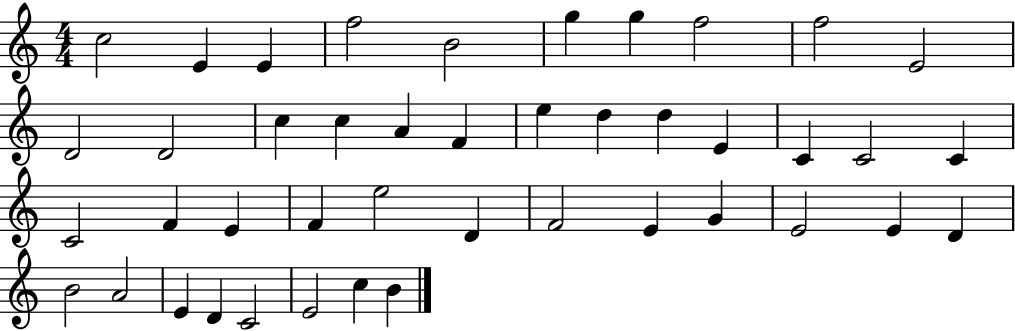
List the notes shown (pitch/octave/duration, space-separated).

C5/h E4/q E4/q F5/h B4/h G5/q G5/q F5/h F5/h E4/h D4/h D4/h C5/q C5/q A4/q F4/q E5/q D5/q D5/q E4/q C4/q C4/h C4/q C4/h F4/q E4/q F4/q E5/h D4/q F4/h E4/q G4/q E4/h E4/q D4/q B4/h A4/h E4/q D4/q C4/h E4/h C5/q B4/q